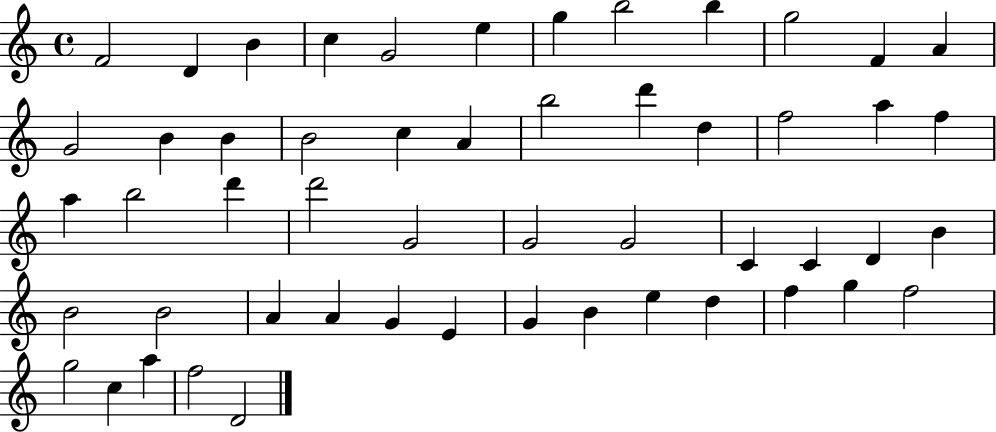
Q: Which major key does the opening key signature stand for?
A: C major